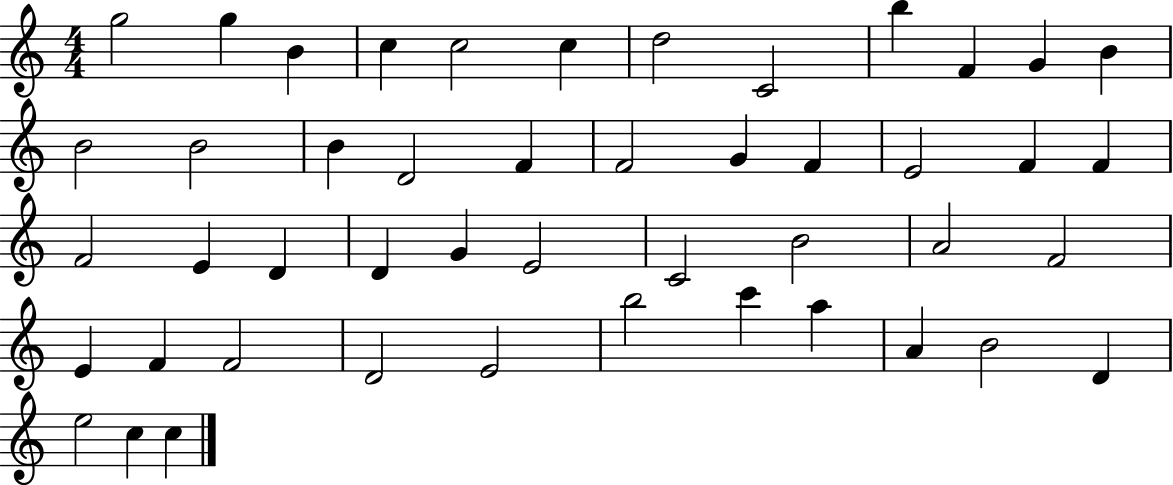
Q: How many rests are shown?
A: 0